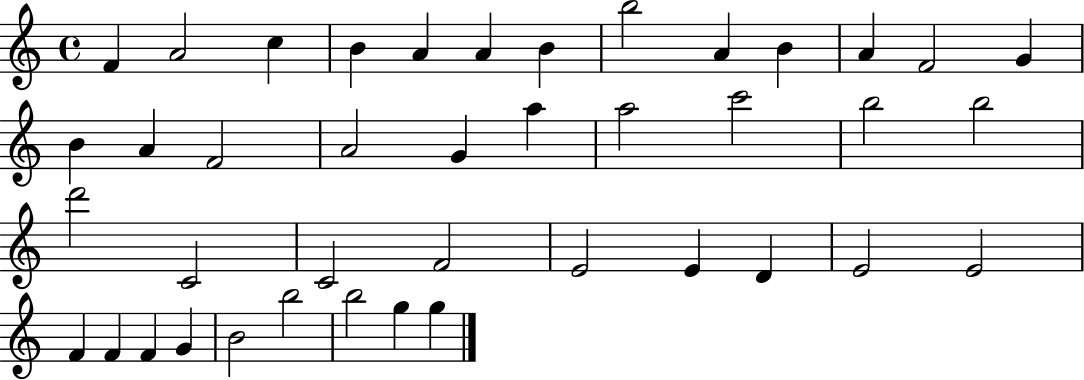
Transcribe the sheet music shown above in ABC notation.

X:1
T:
M:C
L:1/8
K:C
F2 A4 c2 | B2 A2 A2 B2 | b4 A2 B2 | A2 F4 G2 |
B2 A2 F4 | A4 G2 a2 | a4 c'4 | b4 b4 |
d'4 C4 | C4 F4 | E4 E2 D2 | E4 E4 |
F2 F2 F2 G2 | B4 b4 | b4 g2 g2 |]